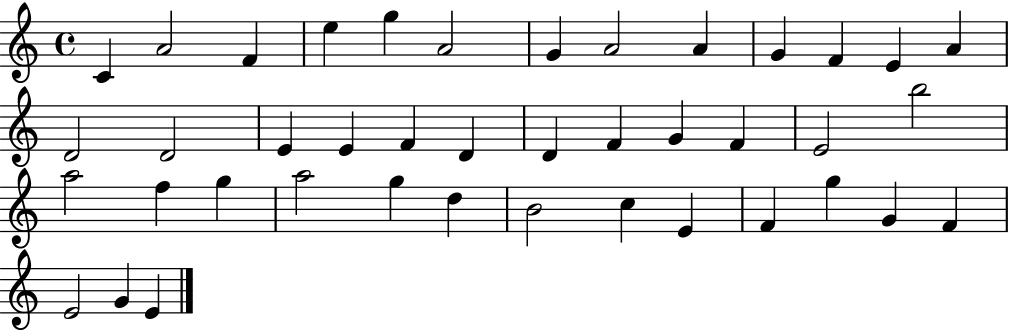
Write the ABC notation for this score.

X:1
T:
M:C
L:1/8
K:C
C2 A4 F2 | e2 g2 A4 | G2 A4 A2 | G2 F2 E2 A2 |
D4 D4 | E2 E2 F2 D2 | D2 F2 G2 F2 | E4 b4 |
a4 f2 g2 | a4 g2 d2 | B4 c2 E2 | F2 g2 G2 F2 |
E4 G2 E2 |]